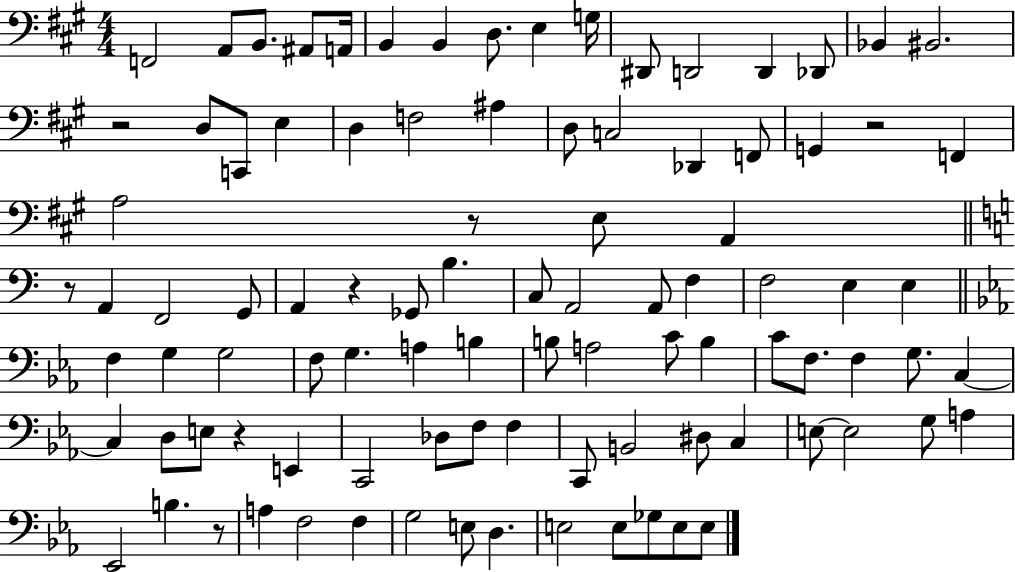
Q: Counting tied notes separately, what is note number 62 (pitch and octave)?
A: D3